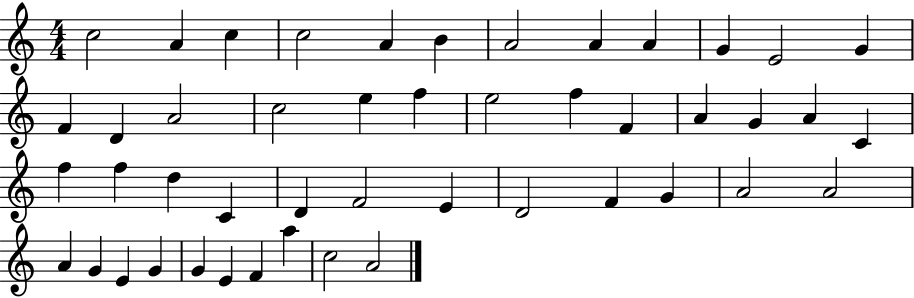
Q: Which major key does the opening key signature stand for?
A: C major